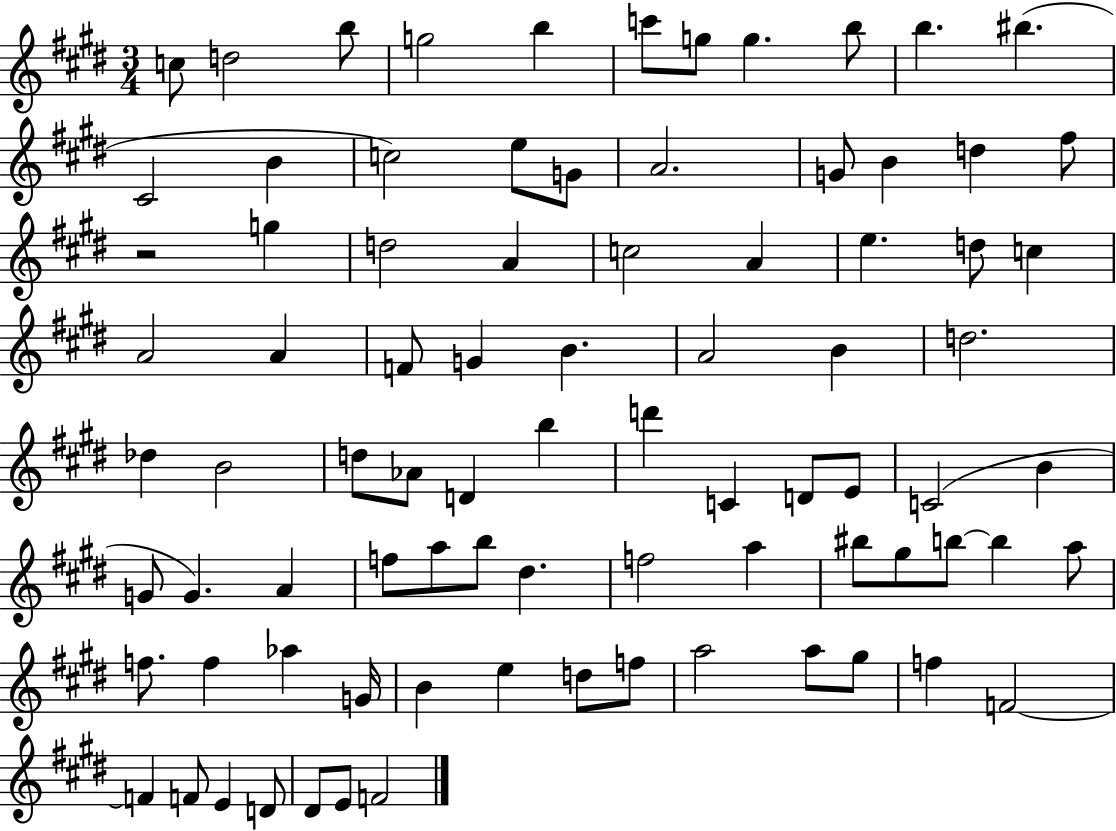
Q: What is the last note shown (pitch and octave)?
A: F4